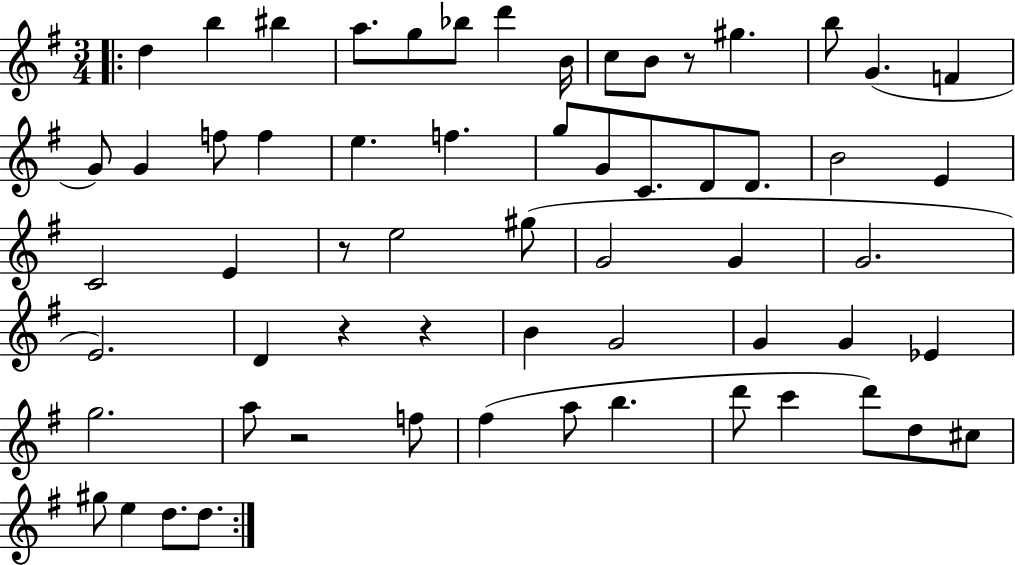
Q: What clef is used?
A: treble